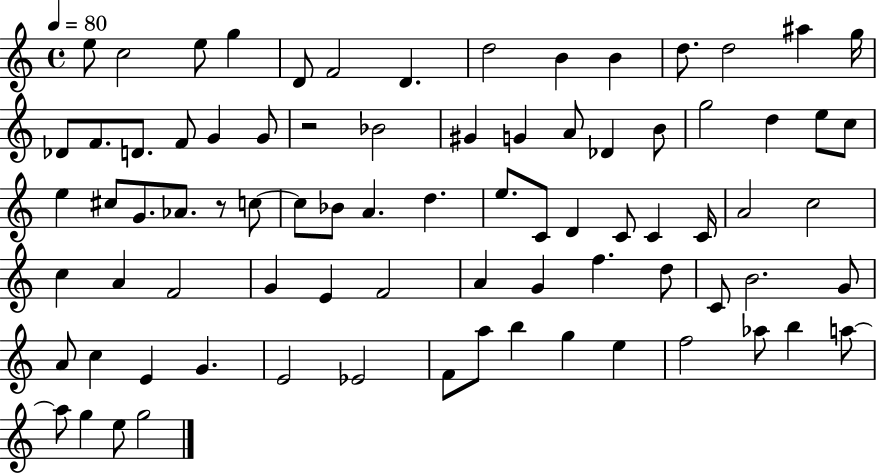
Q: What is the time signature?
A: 4/4